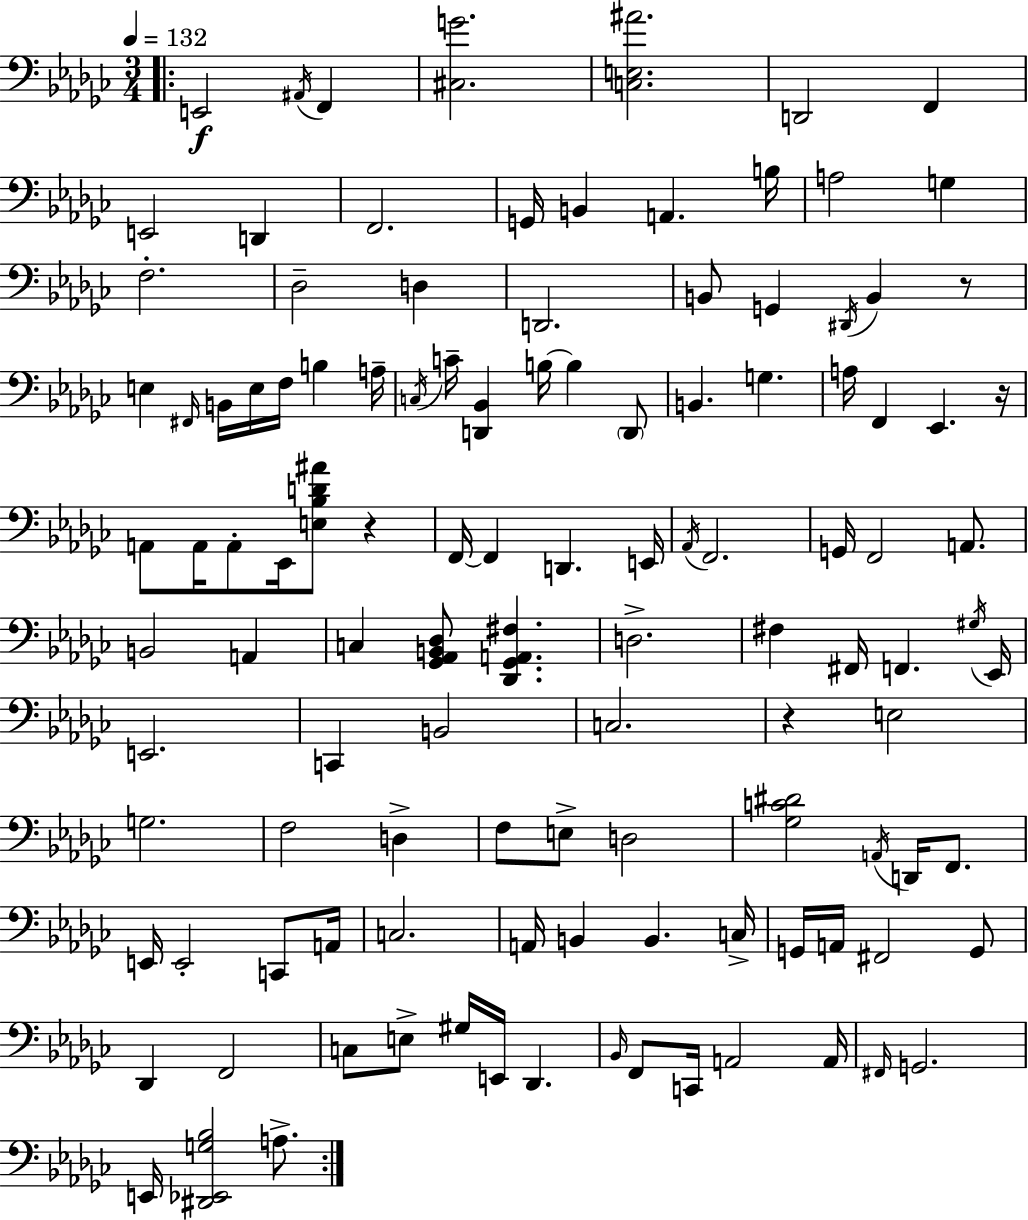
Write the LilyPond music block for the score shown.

{
  \clef bass
  \numericTimeSignature
  \time 3/4
  \key ees \minor
  \tempo 4 = 132
  \repeat volta 2 { \bar ".|:" e,2\f \acciaccatura { ais,16 } f,4 | <cis g'>2. | <c e ais'>2. | d,2 f,4 | \break e,2 d,4 | f,2. | g,16 b,4 a,4. b16 | a2 g4 | \break f2.-. | des2-- d4 | d,2. | b,8 g,4 \acciaccatura { dis,16 } b,4 r8 | \break e4 \grace { fis,16 } b,16 e16 f16 b4 a16-- | \acciaccatura { c16 } c'16-- <d, bes,>4 b16~ b4 \parenthesize d,8 | b,4. g4. | a16 f,4 ees,4. r16 | \break a,8 a,16 a,8-. ees,16 <e bes d' ais'>8 r4 | f,16~ f,4 d,4. e,16 | \acciaccatura { aes,16 } f,2. | g,16 f,2 a,8. | \break b,2 a,4 | c4 <ges, aes, b, des>8 <des, ges, a, fis>4. | d2.-> | fis4 fis,16 f,4. \acciaccatura { gis16 } ees,16 | \break e,2. | c,4 b,2 | c2. | r4 e2 | \break g2. | f2 d4-> | f8 e8-> d2 | <ges c' dis'>2 \acciaccatura { a,16 } d,16 f,8. | \break e,16 e,2-. c,8 a,16 | c2. | a,16 b,4 b,4. c16-> | g,16 a,16 fis,2 g,8 | \break des,4 f,2 | c8 e8-> gis16 e,16 des,4. | \grace { bes,16 } f,8 c,16 a,2 a,16 | \grace { fis,16 } g,2. | \break e,16 <dis, ees, g bes>2 a8.-> | }
}